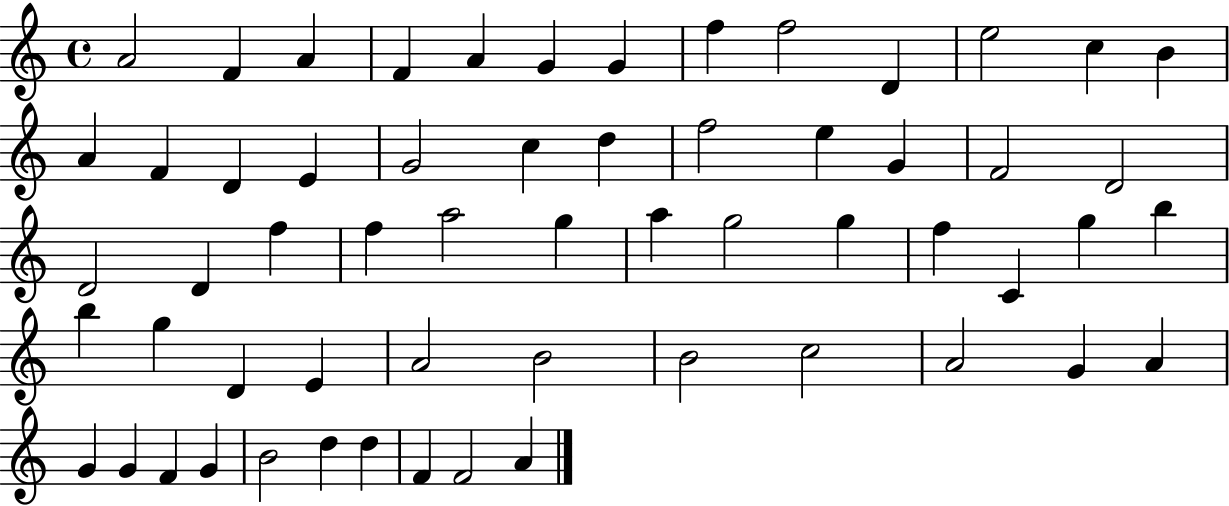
A4/h F4/q A4/q F4/q A4/q G4/q G4/q F5/q F5/h D4/q E5/h C5/q B4/q A4/q F4/q D4/q E4/q G4/h C5/q D5/q F5/h E5/q G4/q F4/h D4/h D4/h D4/q F5/q F5/q A5/h G5/q A5/q G5/h G5/q F5/q C4/q G5/q B5/q B5/q G5/q D4/q E4/q A4/h B4/h B4/h C5/h A4/h G4/q A4/q G4/q G4/q F4/q G4/q B4/h D5/q D5/q F4/q F4/h A4/q